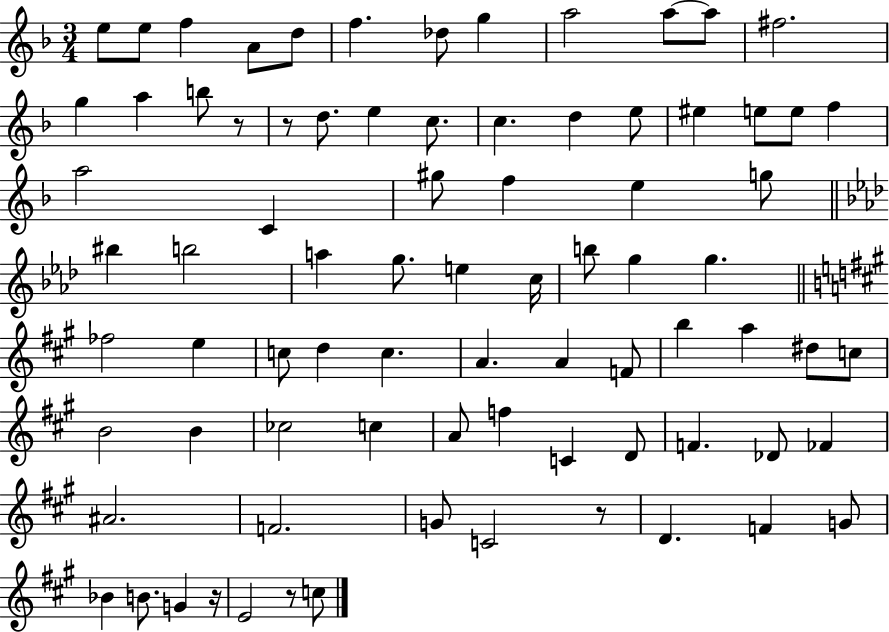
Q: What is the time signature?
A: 3/4